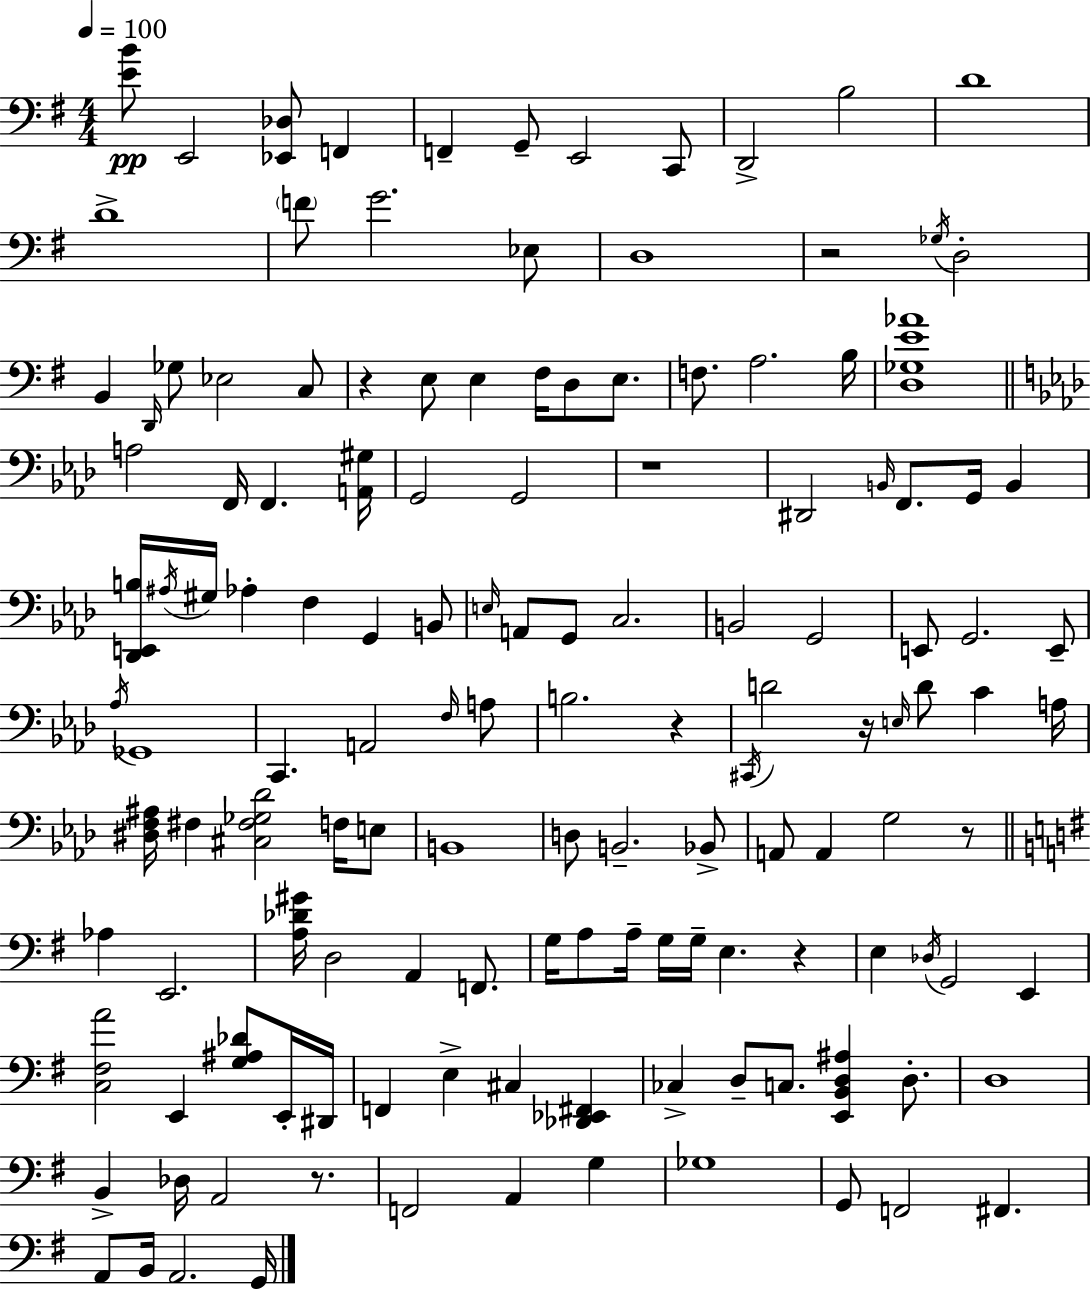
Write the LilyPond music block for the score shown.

{
  \clef bass
  \numericTimeSignature
  \time 4/4
  \key e \minor
  \tempo 4 = 100
  <e' b'>8\pp e,2 <ees, des>8 f,4 | f,4-- g,8-- e,2 c,8 | d,2-> b2 | d'1 | \break d'1-> | \parenthesize f'8 g'2. ees8 | d1 | r2 \acciaccatura { ges16 } d2-. | \break b,4 \grace { d,16 } ges8 ees2 c8 | r4 e8 e4 fis16 d8 e8. | f8. a2. b16 | <d ges e' aes'>1 | \break \bar "||" \break \key f \minor a2 f,16 f,4. <a, gis>16 | g,2 g,2 | r1 | dis,2 \grace { b,16 } f,8. g,16 b,4 | \break <des, e, b>16 \acciaccatura { ais16 } gis16 aes4-. f4 g,4 b,8 | \grace { e16 } a,8 g,8 c2. | b,2 g,2 | e,8 g,2. e,8-- | \break \acciaccatura { aes16 } ges,1 | c,4. a,2 \grace { f16 } a8 | b2. r4 | \acciaccatura { cis,16 } d'2 r16 \grace { e16 } d'8 c'4 a16 | \break <dis f ais>16 fis4 <cis fis ges des'>2 f16 e8 | b,1 | d8 b,2.-- bes,8-> | a,8 a,4 g2 r8 | \break \bar "||" \break \key e \minor aes4 e,2. | <a des' gis'>16 d2 a,4 f,8. | g16 a8 a16-- g16 g16-- e4. r4 | e4 \acciaccatura { des16 } g,2 e,4 | \break <c fis a'>2 e,4 <g ais des'>8 e,16-. dis,16 | f,4 e4-> cis4 <des, ees, fis,>4 | ces4-> d8-- c8. <e, b, d ais>4 d8.-. | d1 | \break b,4-> des16 a,2 r8. | f,2 a,4 g4 | ges1 | g,8 f,2 fis,4. | \break a,8 b,16 a,2. g,16 | \bar "|."
}